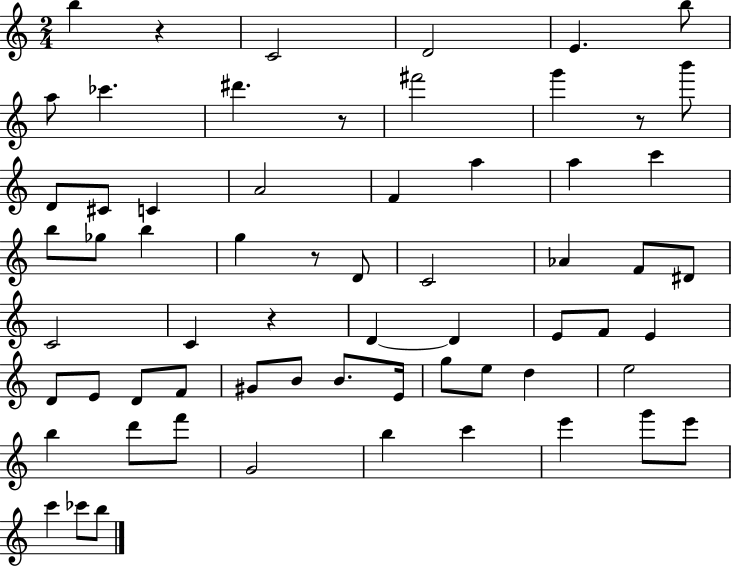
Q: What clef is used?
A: treble